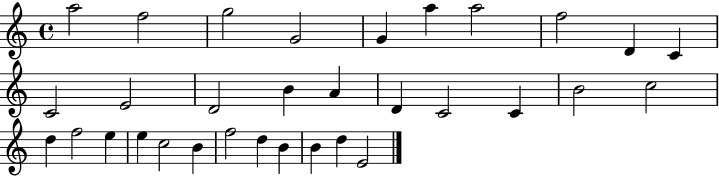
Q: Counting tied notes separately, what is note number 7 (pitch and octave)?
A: A5